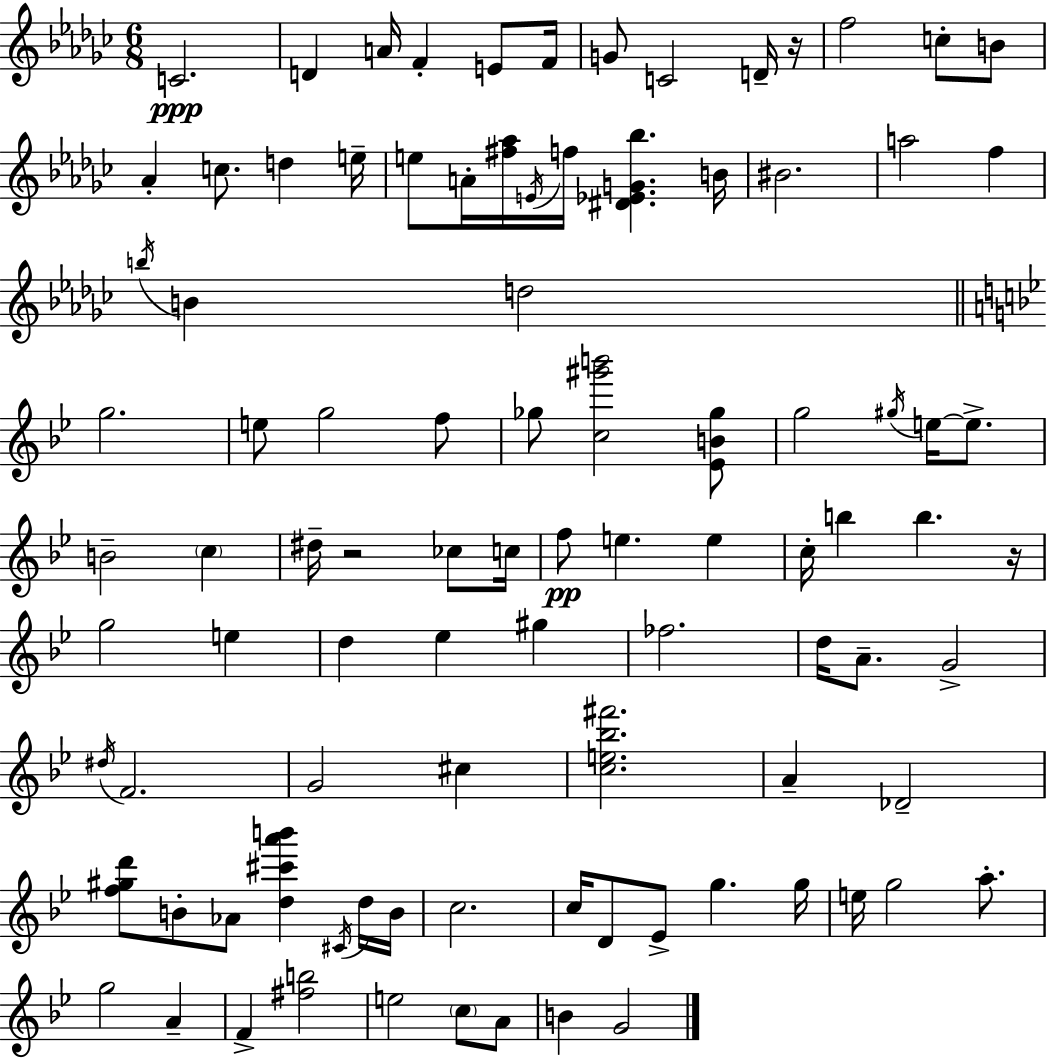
{
  \clef treble
  \numericTimeSignature
  \time 6/8
  \key ees \minor
  c'2.\ppp | d'4 a'16 f'4-. e'8 f'16 | g'8 c'2 d'16-- r16 | f''2 c''8-. b'8 | \break aes'4-. c''8. d''4 e''16-- | e''8 a'16-. <fis'' aes''>16 \acciaccatura { e'16 } f''16 <dis' ees' g' bes''>4. b'16 | bis'2. | a''2 f''4 | \break \acciaccatura { b''16 } b'4 d''2 | \bar "||" \break \key bes \major g''2. | e''8 g''2 f''8 | ges''8 <c'' gis''' b'''>2 <ees' b' ges''>8 | g''2 \acciaccatura { gis''16 } e''16~ e''8.-> | \break b'2-- \parenthesize c''4 | dis''16-- r2 ces''8 c''16 | f''8\pp e''4. e''4 | c''16-. b''4 b''4. r16 | \break g''2 e''4 | d''4 ees''4 gis''4 | fes''2. | d''16 a'8.-- g'2-> | \break \acciaccatura { dis''16 } f'2. | g'2 cis''4 | <c'' e'' bes'' fis'''>2. | a'4-- des'2-- | \break <f'' gis'' d'''>8 b'8-. aes'8 <d'' cis''' a''' b'''>4 \acciaccatura { cis'16 } d''16 b'16 | c''2. | c''16 d'8 ees'8-> g''4. g''16 | e''16 g''2 a''8.-. | \break g''2 a'4-- | f'4-> <fis'' b''>2 | e''2 \parenthesize c''8 a'8 | b'4 g'2 | \break \bar "|."
}